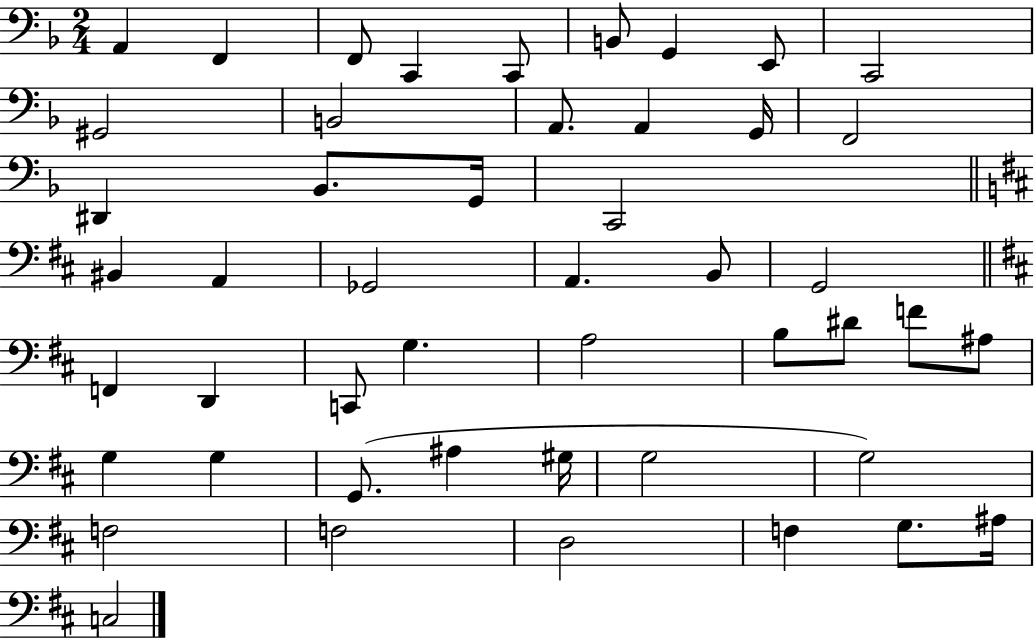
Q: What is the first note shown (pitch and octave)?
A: A2